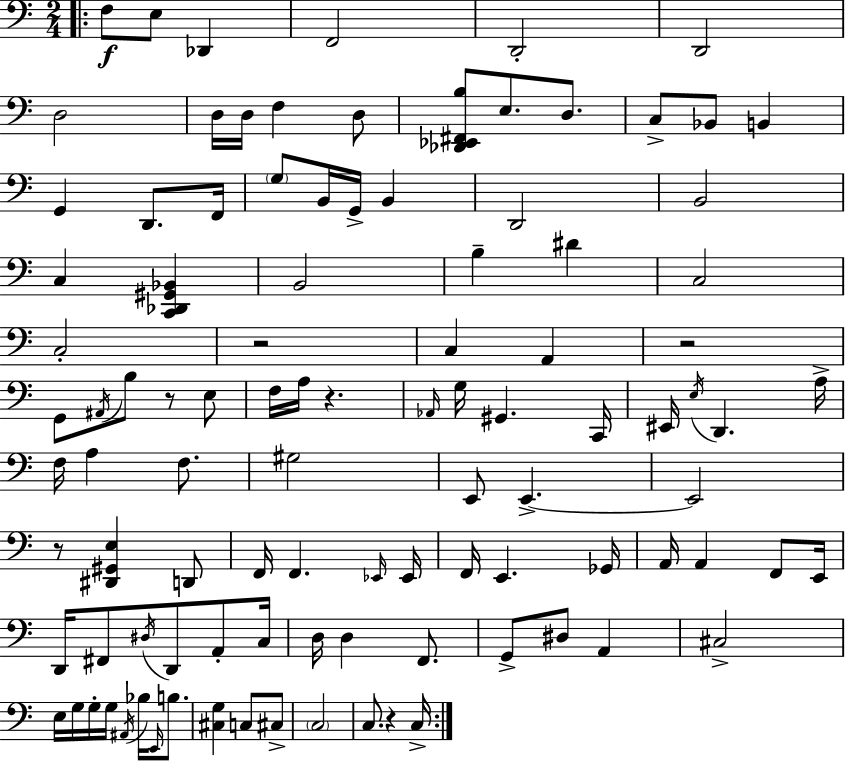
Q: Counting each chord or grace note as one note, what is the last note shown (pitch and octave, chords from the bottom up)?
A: C3